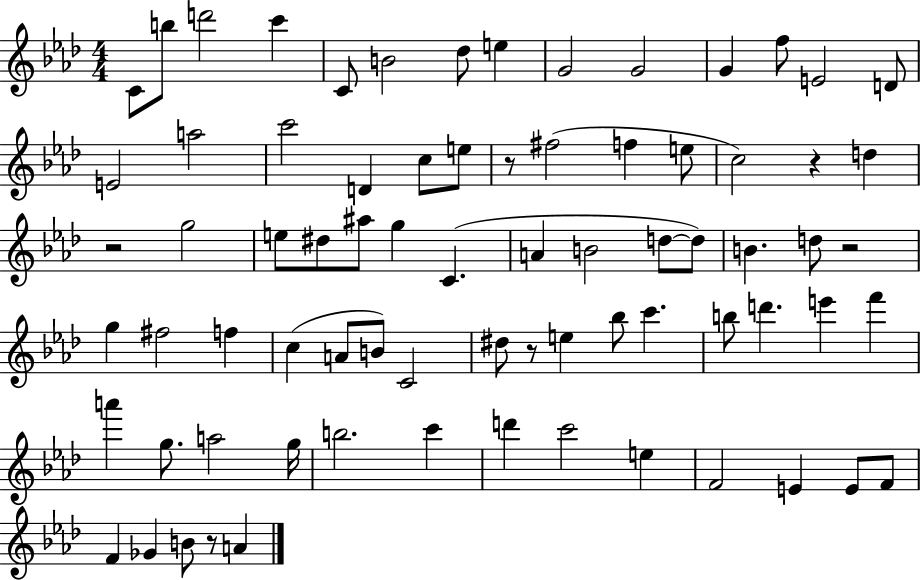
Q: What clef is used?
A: treble